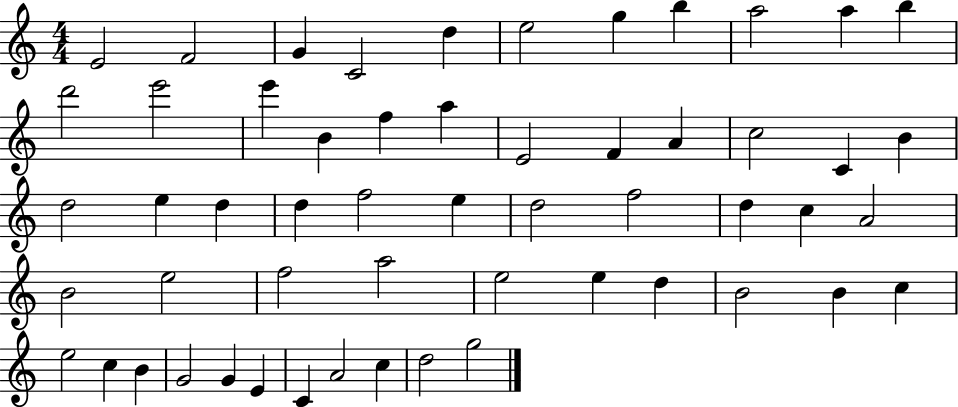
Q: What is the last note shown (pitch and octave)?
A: G5